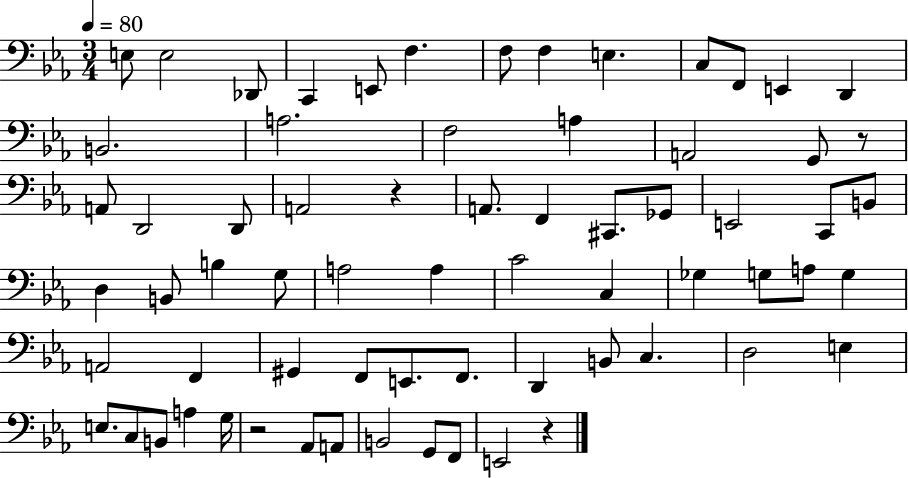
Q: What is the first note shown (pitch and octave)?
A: E3